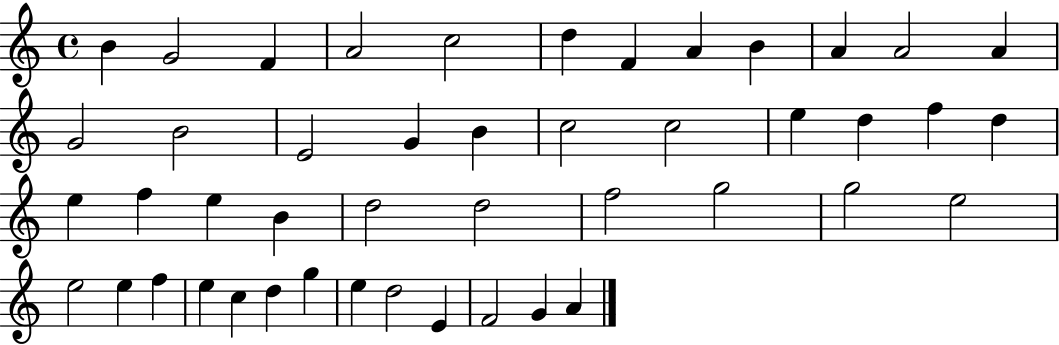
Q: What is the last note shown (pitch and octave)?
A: A4